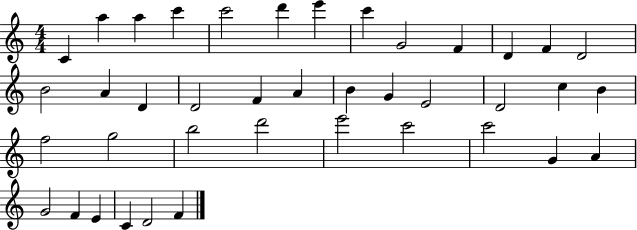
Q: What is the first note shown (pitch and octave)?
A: C4